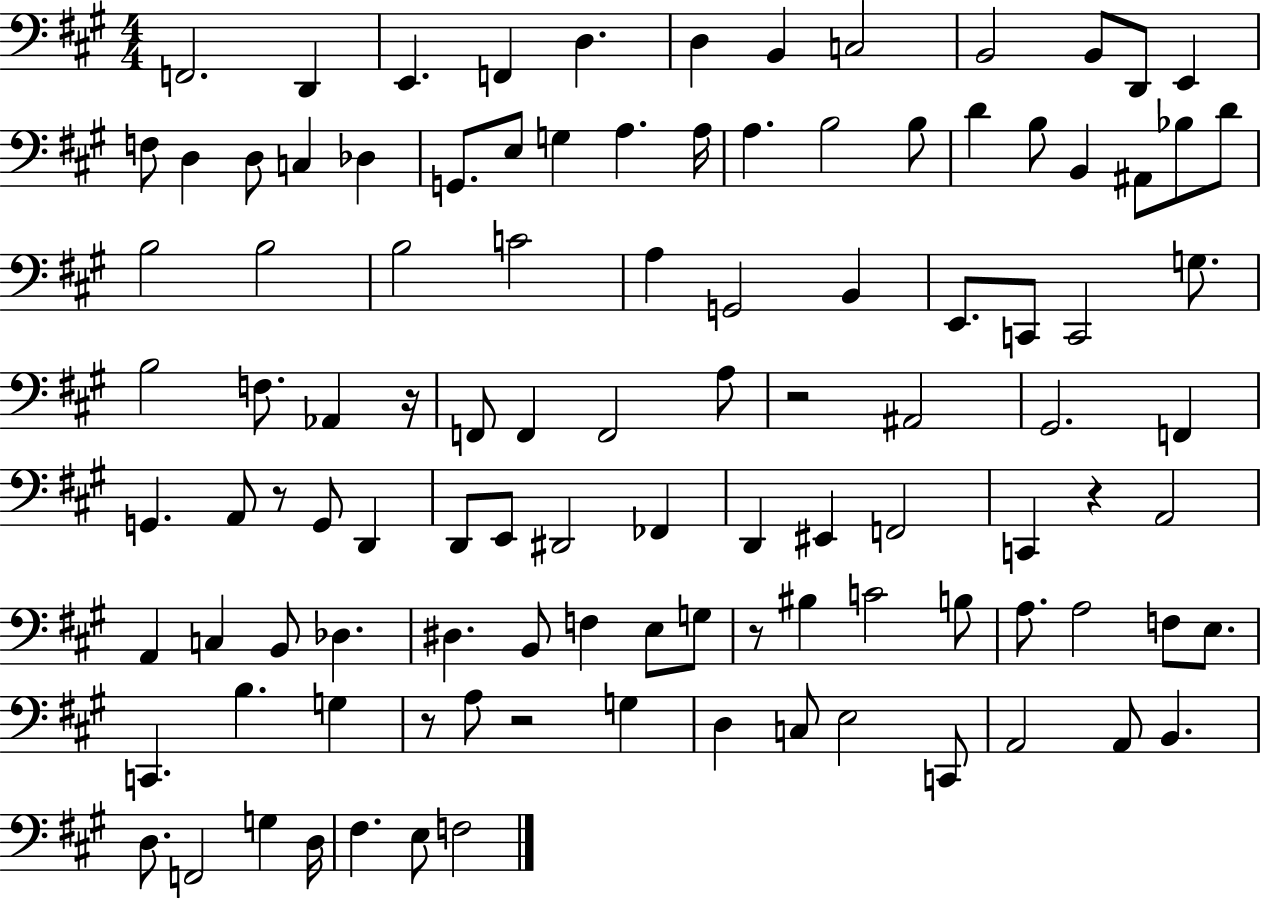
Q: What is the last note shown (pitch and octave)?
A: F3